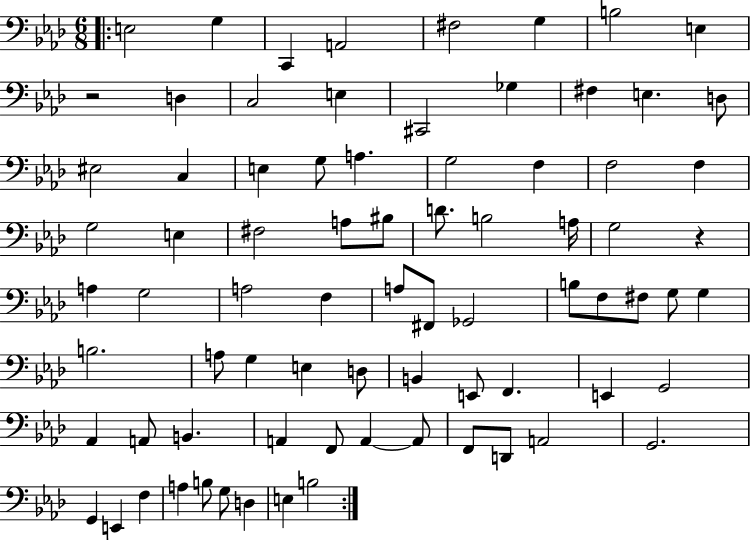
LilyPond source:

{
  \clef bass
  \numericTimeSignature
  \time 6/8
  \key aes \major
  \repeat volta 2 { \bar ".|:" e2 g4 | c,4 a,2 | fis2 g4 | b2 e4 | \break r2 d4 | c2 e4 | cis,2 ges4 | fis4 e4. d8 | \break eis2 c4 | e4 g8 a4. | g2 f4 | f2 f4 | \break g2 e4 | fis2 a8 bis8 | d'8. b2 a16 | g2 r4 | \break a4 g2 | a2 f4 | a8 fis,8 ges,2 | b8 f8 fis8 g8 g4 | \break b2. | a8 g4 e4 d8 | b,4 e,8 f,4. | e,4 g,2 | \break aes,4 a,8 b,4. | a,4 f,8 a,4~ a,8 | f,8 d,8 a,2 | g,2. | \break g,4 e,4 f4 | a4 b8 g8 d4 | e4 b2 | }
}